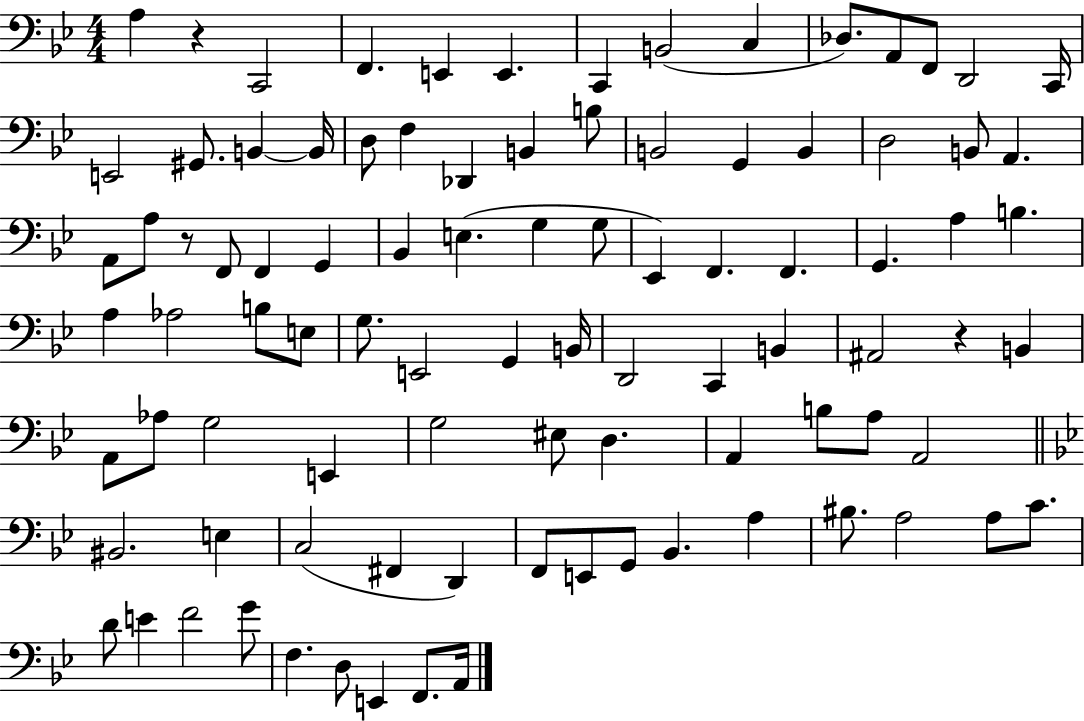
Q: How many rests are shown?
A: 3